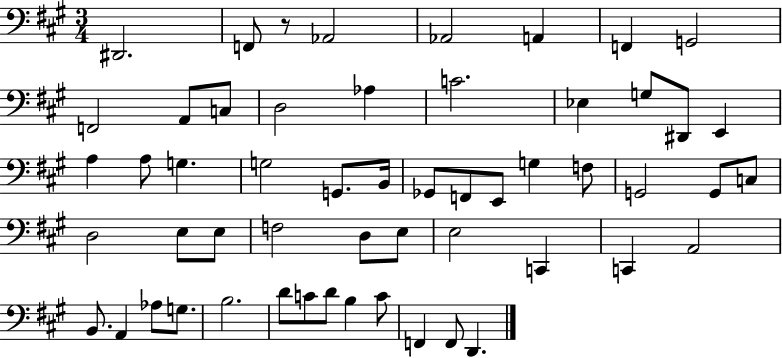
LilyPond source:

{
  \clef bass
  \numericTimeSignature
  \time 3/4
  \key a \major
  dis,2. | f,8 r8 aes,2 | aes,2 a,4 | f,4 g,2 | \break f,2 a,8 c8 | d2 aes4 | c'2. | ees4 g8 dis,8 e,4 | \break a4 a8 g4. | g2 g,8. b,16 | ges,8 f,8 e,8 g4 f8 | g,2 g,8 c8 | \break d2 e8 e8 | f2 d8 e8 | e2 c,4 | c,4 a,2 | \break b,8. a,4 aes8 g8. | b2. | d'8 c'8 d'8 b4 c'8 | f,4 f,8 d,4. | \break \bar "|."
}